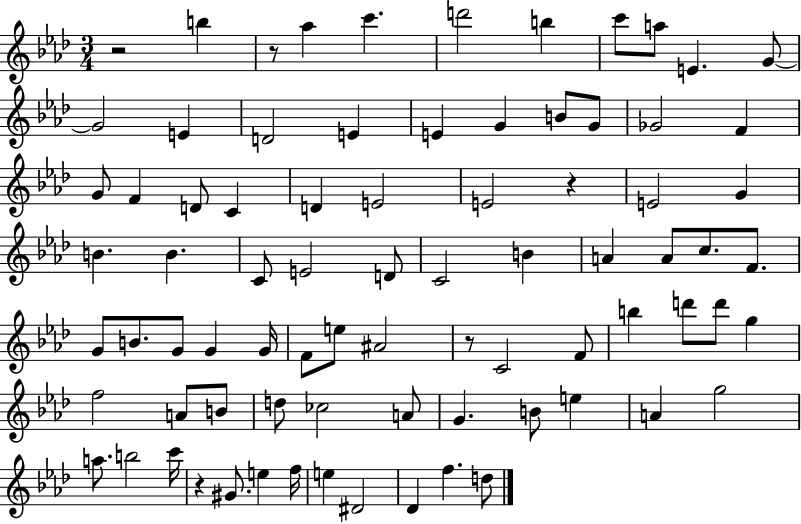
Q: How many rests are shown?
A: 5